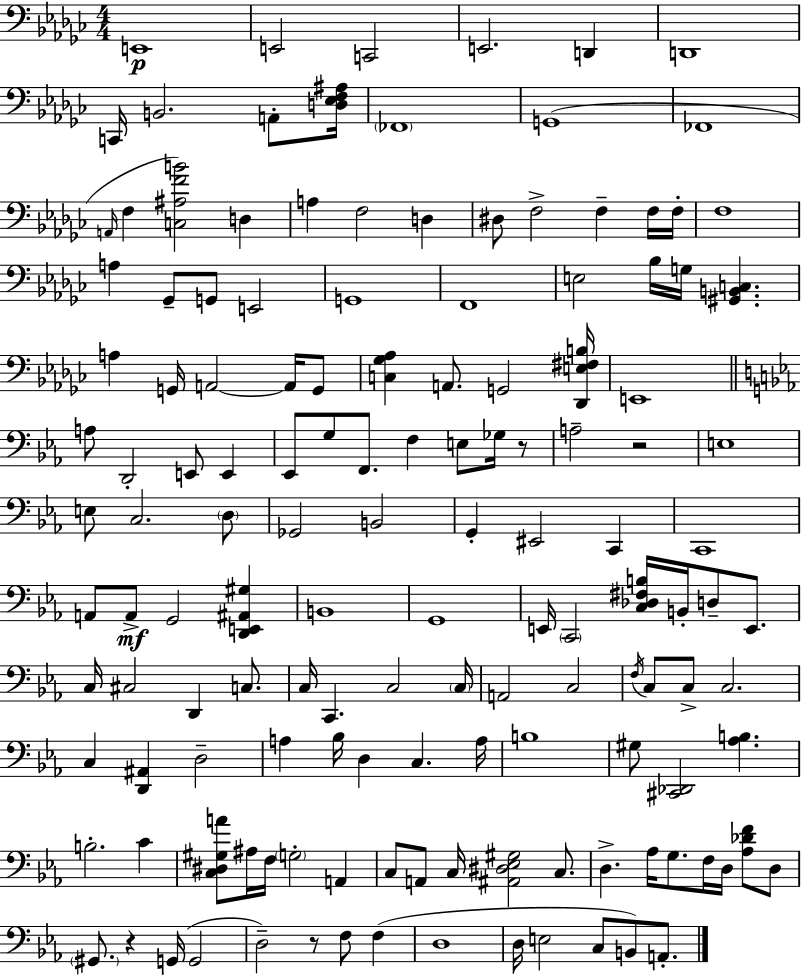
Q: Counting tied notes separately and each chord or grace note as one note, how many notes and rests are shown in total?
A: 140